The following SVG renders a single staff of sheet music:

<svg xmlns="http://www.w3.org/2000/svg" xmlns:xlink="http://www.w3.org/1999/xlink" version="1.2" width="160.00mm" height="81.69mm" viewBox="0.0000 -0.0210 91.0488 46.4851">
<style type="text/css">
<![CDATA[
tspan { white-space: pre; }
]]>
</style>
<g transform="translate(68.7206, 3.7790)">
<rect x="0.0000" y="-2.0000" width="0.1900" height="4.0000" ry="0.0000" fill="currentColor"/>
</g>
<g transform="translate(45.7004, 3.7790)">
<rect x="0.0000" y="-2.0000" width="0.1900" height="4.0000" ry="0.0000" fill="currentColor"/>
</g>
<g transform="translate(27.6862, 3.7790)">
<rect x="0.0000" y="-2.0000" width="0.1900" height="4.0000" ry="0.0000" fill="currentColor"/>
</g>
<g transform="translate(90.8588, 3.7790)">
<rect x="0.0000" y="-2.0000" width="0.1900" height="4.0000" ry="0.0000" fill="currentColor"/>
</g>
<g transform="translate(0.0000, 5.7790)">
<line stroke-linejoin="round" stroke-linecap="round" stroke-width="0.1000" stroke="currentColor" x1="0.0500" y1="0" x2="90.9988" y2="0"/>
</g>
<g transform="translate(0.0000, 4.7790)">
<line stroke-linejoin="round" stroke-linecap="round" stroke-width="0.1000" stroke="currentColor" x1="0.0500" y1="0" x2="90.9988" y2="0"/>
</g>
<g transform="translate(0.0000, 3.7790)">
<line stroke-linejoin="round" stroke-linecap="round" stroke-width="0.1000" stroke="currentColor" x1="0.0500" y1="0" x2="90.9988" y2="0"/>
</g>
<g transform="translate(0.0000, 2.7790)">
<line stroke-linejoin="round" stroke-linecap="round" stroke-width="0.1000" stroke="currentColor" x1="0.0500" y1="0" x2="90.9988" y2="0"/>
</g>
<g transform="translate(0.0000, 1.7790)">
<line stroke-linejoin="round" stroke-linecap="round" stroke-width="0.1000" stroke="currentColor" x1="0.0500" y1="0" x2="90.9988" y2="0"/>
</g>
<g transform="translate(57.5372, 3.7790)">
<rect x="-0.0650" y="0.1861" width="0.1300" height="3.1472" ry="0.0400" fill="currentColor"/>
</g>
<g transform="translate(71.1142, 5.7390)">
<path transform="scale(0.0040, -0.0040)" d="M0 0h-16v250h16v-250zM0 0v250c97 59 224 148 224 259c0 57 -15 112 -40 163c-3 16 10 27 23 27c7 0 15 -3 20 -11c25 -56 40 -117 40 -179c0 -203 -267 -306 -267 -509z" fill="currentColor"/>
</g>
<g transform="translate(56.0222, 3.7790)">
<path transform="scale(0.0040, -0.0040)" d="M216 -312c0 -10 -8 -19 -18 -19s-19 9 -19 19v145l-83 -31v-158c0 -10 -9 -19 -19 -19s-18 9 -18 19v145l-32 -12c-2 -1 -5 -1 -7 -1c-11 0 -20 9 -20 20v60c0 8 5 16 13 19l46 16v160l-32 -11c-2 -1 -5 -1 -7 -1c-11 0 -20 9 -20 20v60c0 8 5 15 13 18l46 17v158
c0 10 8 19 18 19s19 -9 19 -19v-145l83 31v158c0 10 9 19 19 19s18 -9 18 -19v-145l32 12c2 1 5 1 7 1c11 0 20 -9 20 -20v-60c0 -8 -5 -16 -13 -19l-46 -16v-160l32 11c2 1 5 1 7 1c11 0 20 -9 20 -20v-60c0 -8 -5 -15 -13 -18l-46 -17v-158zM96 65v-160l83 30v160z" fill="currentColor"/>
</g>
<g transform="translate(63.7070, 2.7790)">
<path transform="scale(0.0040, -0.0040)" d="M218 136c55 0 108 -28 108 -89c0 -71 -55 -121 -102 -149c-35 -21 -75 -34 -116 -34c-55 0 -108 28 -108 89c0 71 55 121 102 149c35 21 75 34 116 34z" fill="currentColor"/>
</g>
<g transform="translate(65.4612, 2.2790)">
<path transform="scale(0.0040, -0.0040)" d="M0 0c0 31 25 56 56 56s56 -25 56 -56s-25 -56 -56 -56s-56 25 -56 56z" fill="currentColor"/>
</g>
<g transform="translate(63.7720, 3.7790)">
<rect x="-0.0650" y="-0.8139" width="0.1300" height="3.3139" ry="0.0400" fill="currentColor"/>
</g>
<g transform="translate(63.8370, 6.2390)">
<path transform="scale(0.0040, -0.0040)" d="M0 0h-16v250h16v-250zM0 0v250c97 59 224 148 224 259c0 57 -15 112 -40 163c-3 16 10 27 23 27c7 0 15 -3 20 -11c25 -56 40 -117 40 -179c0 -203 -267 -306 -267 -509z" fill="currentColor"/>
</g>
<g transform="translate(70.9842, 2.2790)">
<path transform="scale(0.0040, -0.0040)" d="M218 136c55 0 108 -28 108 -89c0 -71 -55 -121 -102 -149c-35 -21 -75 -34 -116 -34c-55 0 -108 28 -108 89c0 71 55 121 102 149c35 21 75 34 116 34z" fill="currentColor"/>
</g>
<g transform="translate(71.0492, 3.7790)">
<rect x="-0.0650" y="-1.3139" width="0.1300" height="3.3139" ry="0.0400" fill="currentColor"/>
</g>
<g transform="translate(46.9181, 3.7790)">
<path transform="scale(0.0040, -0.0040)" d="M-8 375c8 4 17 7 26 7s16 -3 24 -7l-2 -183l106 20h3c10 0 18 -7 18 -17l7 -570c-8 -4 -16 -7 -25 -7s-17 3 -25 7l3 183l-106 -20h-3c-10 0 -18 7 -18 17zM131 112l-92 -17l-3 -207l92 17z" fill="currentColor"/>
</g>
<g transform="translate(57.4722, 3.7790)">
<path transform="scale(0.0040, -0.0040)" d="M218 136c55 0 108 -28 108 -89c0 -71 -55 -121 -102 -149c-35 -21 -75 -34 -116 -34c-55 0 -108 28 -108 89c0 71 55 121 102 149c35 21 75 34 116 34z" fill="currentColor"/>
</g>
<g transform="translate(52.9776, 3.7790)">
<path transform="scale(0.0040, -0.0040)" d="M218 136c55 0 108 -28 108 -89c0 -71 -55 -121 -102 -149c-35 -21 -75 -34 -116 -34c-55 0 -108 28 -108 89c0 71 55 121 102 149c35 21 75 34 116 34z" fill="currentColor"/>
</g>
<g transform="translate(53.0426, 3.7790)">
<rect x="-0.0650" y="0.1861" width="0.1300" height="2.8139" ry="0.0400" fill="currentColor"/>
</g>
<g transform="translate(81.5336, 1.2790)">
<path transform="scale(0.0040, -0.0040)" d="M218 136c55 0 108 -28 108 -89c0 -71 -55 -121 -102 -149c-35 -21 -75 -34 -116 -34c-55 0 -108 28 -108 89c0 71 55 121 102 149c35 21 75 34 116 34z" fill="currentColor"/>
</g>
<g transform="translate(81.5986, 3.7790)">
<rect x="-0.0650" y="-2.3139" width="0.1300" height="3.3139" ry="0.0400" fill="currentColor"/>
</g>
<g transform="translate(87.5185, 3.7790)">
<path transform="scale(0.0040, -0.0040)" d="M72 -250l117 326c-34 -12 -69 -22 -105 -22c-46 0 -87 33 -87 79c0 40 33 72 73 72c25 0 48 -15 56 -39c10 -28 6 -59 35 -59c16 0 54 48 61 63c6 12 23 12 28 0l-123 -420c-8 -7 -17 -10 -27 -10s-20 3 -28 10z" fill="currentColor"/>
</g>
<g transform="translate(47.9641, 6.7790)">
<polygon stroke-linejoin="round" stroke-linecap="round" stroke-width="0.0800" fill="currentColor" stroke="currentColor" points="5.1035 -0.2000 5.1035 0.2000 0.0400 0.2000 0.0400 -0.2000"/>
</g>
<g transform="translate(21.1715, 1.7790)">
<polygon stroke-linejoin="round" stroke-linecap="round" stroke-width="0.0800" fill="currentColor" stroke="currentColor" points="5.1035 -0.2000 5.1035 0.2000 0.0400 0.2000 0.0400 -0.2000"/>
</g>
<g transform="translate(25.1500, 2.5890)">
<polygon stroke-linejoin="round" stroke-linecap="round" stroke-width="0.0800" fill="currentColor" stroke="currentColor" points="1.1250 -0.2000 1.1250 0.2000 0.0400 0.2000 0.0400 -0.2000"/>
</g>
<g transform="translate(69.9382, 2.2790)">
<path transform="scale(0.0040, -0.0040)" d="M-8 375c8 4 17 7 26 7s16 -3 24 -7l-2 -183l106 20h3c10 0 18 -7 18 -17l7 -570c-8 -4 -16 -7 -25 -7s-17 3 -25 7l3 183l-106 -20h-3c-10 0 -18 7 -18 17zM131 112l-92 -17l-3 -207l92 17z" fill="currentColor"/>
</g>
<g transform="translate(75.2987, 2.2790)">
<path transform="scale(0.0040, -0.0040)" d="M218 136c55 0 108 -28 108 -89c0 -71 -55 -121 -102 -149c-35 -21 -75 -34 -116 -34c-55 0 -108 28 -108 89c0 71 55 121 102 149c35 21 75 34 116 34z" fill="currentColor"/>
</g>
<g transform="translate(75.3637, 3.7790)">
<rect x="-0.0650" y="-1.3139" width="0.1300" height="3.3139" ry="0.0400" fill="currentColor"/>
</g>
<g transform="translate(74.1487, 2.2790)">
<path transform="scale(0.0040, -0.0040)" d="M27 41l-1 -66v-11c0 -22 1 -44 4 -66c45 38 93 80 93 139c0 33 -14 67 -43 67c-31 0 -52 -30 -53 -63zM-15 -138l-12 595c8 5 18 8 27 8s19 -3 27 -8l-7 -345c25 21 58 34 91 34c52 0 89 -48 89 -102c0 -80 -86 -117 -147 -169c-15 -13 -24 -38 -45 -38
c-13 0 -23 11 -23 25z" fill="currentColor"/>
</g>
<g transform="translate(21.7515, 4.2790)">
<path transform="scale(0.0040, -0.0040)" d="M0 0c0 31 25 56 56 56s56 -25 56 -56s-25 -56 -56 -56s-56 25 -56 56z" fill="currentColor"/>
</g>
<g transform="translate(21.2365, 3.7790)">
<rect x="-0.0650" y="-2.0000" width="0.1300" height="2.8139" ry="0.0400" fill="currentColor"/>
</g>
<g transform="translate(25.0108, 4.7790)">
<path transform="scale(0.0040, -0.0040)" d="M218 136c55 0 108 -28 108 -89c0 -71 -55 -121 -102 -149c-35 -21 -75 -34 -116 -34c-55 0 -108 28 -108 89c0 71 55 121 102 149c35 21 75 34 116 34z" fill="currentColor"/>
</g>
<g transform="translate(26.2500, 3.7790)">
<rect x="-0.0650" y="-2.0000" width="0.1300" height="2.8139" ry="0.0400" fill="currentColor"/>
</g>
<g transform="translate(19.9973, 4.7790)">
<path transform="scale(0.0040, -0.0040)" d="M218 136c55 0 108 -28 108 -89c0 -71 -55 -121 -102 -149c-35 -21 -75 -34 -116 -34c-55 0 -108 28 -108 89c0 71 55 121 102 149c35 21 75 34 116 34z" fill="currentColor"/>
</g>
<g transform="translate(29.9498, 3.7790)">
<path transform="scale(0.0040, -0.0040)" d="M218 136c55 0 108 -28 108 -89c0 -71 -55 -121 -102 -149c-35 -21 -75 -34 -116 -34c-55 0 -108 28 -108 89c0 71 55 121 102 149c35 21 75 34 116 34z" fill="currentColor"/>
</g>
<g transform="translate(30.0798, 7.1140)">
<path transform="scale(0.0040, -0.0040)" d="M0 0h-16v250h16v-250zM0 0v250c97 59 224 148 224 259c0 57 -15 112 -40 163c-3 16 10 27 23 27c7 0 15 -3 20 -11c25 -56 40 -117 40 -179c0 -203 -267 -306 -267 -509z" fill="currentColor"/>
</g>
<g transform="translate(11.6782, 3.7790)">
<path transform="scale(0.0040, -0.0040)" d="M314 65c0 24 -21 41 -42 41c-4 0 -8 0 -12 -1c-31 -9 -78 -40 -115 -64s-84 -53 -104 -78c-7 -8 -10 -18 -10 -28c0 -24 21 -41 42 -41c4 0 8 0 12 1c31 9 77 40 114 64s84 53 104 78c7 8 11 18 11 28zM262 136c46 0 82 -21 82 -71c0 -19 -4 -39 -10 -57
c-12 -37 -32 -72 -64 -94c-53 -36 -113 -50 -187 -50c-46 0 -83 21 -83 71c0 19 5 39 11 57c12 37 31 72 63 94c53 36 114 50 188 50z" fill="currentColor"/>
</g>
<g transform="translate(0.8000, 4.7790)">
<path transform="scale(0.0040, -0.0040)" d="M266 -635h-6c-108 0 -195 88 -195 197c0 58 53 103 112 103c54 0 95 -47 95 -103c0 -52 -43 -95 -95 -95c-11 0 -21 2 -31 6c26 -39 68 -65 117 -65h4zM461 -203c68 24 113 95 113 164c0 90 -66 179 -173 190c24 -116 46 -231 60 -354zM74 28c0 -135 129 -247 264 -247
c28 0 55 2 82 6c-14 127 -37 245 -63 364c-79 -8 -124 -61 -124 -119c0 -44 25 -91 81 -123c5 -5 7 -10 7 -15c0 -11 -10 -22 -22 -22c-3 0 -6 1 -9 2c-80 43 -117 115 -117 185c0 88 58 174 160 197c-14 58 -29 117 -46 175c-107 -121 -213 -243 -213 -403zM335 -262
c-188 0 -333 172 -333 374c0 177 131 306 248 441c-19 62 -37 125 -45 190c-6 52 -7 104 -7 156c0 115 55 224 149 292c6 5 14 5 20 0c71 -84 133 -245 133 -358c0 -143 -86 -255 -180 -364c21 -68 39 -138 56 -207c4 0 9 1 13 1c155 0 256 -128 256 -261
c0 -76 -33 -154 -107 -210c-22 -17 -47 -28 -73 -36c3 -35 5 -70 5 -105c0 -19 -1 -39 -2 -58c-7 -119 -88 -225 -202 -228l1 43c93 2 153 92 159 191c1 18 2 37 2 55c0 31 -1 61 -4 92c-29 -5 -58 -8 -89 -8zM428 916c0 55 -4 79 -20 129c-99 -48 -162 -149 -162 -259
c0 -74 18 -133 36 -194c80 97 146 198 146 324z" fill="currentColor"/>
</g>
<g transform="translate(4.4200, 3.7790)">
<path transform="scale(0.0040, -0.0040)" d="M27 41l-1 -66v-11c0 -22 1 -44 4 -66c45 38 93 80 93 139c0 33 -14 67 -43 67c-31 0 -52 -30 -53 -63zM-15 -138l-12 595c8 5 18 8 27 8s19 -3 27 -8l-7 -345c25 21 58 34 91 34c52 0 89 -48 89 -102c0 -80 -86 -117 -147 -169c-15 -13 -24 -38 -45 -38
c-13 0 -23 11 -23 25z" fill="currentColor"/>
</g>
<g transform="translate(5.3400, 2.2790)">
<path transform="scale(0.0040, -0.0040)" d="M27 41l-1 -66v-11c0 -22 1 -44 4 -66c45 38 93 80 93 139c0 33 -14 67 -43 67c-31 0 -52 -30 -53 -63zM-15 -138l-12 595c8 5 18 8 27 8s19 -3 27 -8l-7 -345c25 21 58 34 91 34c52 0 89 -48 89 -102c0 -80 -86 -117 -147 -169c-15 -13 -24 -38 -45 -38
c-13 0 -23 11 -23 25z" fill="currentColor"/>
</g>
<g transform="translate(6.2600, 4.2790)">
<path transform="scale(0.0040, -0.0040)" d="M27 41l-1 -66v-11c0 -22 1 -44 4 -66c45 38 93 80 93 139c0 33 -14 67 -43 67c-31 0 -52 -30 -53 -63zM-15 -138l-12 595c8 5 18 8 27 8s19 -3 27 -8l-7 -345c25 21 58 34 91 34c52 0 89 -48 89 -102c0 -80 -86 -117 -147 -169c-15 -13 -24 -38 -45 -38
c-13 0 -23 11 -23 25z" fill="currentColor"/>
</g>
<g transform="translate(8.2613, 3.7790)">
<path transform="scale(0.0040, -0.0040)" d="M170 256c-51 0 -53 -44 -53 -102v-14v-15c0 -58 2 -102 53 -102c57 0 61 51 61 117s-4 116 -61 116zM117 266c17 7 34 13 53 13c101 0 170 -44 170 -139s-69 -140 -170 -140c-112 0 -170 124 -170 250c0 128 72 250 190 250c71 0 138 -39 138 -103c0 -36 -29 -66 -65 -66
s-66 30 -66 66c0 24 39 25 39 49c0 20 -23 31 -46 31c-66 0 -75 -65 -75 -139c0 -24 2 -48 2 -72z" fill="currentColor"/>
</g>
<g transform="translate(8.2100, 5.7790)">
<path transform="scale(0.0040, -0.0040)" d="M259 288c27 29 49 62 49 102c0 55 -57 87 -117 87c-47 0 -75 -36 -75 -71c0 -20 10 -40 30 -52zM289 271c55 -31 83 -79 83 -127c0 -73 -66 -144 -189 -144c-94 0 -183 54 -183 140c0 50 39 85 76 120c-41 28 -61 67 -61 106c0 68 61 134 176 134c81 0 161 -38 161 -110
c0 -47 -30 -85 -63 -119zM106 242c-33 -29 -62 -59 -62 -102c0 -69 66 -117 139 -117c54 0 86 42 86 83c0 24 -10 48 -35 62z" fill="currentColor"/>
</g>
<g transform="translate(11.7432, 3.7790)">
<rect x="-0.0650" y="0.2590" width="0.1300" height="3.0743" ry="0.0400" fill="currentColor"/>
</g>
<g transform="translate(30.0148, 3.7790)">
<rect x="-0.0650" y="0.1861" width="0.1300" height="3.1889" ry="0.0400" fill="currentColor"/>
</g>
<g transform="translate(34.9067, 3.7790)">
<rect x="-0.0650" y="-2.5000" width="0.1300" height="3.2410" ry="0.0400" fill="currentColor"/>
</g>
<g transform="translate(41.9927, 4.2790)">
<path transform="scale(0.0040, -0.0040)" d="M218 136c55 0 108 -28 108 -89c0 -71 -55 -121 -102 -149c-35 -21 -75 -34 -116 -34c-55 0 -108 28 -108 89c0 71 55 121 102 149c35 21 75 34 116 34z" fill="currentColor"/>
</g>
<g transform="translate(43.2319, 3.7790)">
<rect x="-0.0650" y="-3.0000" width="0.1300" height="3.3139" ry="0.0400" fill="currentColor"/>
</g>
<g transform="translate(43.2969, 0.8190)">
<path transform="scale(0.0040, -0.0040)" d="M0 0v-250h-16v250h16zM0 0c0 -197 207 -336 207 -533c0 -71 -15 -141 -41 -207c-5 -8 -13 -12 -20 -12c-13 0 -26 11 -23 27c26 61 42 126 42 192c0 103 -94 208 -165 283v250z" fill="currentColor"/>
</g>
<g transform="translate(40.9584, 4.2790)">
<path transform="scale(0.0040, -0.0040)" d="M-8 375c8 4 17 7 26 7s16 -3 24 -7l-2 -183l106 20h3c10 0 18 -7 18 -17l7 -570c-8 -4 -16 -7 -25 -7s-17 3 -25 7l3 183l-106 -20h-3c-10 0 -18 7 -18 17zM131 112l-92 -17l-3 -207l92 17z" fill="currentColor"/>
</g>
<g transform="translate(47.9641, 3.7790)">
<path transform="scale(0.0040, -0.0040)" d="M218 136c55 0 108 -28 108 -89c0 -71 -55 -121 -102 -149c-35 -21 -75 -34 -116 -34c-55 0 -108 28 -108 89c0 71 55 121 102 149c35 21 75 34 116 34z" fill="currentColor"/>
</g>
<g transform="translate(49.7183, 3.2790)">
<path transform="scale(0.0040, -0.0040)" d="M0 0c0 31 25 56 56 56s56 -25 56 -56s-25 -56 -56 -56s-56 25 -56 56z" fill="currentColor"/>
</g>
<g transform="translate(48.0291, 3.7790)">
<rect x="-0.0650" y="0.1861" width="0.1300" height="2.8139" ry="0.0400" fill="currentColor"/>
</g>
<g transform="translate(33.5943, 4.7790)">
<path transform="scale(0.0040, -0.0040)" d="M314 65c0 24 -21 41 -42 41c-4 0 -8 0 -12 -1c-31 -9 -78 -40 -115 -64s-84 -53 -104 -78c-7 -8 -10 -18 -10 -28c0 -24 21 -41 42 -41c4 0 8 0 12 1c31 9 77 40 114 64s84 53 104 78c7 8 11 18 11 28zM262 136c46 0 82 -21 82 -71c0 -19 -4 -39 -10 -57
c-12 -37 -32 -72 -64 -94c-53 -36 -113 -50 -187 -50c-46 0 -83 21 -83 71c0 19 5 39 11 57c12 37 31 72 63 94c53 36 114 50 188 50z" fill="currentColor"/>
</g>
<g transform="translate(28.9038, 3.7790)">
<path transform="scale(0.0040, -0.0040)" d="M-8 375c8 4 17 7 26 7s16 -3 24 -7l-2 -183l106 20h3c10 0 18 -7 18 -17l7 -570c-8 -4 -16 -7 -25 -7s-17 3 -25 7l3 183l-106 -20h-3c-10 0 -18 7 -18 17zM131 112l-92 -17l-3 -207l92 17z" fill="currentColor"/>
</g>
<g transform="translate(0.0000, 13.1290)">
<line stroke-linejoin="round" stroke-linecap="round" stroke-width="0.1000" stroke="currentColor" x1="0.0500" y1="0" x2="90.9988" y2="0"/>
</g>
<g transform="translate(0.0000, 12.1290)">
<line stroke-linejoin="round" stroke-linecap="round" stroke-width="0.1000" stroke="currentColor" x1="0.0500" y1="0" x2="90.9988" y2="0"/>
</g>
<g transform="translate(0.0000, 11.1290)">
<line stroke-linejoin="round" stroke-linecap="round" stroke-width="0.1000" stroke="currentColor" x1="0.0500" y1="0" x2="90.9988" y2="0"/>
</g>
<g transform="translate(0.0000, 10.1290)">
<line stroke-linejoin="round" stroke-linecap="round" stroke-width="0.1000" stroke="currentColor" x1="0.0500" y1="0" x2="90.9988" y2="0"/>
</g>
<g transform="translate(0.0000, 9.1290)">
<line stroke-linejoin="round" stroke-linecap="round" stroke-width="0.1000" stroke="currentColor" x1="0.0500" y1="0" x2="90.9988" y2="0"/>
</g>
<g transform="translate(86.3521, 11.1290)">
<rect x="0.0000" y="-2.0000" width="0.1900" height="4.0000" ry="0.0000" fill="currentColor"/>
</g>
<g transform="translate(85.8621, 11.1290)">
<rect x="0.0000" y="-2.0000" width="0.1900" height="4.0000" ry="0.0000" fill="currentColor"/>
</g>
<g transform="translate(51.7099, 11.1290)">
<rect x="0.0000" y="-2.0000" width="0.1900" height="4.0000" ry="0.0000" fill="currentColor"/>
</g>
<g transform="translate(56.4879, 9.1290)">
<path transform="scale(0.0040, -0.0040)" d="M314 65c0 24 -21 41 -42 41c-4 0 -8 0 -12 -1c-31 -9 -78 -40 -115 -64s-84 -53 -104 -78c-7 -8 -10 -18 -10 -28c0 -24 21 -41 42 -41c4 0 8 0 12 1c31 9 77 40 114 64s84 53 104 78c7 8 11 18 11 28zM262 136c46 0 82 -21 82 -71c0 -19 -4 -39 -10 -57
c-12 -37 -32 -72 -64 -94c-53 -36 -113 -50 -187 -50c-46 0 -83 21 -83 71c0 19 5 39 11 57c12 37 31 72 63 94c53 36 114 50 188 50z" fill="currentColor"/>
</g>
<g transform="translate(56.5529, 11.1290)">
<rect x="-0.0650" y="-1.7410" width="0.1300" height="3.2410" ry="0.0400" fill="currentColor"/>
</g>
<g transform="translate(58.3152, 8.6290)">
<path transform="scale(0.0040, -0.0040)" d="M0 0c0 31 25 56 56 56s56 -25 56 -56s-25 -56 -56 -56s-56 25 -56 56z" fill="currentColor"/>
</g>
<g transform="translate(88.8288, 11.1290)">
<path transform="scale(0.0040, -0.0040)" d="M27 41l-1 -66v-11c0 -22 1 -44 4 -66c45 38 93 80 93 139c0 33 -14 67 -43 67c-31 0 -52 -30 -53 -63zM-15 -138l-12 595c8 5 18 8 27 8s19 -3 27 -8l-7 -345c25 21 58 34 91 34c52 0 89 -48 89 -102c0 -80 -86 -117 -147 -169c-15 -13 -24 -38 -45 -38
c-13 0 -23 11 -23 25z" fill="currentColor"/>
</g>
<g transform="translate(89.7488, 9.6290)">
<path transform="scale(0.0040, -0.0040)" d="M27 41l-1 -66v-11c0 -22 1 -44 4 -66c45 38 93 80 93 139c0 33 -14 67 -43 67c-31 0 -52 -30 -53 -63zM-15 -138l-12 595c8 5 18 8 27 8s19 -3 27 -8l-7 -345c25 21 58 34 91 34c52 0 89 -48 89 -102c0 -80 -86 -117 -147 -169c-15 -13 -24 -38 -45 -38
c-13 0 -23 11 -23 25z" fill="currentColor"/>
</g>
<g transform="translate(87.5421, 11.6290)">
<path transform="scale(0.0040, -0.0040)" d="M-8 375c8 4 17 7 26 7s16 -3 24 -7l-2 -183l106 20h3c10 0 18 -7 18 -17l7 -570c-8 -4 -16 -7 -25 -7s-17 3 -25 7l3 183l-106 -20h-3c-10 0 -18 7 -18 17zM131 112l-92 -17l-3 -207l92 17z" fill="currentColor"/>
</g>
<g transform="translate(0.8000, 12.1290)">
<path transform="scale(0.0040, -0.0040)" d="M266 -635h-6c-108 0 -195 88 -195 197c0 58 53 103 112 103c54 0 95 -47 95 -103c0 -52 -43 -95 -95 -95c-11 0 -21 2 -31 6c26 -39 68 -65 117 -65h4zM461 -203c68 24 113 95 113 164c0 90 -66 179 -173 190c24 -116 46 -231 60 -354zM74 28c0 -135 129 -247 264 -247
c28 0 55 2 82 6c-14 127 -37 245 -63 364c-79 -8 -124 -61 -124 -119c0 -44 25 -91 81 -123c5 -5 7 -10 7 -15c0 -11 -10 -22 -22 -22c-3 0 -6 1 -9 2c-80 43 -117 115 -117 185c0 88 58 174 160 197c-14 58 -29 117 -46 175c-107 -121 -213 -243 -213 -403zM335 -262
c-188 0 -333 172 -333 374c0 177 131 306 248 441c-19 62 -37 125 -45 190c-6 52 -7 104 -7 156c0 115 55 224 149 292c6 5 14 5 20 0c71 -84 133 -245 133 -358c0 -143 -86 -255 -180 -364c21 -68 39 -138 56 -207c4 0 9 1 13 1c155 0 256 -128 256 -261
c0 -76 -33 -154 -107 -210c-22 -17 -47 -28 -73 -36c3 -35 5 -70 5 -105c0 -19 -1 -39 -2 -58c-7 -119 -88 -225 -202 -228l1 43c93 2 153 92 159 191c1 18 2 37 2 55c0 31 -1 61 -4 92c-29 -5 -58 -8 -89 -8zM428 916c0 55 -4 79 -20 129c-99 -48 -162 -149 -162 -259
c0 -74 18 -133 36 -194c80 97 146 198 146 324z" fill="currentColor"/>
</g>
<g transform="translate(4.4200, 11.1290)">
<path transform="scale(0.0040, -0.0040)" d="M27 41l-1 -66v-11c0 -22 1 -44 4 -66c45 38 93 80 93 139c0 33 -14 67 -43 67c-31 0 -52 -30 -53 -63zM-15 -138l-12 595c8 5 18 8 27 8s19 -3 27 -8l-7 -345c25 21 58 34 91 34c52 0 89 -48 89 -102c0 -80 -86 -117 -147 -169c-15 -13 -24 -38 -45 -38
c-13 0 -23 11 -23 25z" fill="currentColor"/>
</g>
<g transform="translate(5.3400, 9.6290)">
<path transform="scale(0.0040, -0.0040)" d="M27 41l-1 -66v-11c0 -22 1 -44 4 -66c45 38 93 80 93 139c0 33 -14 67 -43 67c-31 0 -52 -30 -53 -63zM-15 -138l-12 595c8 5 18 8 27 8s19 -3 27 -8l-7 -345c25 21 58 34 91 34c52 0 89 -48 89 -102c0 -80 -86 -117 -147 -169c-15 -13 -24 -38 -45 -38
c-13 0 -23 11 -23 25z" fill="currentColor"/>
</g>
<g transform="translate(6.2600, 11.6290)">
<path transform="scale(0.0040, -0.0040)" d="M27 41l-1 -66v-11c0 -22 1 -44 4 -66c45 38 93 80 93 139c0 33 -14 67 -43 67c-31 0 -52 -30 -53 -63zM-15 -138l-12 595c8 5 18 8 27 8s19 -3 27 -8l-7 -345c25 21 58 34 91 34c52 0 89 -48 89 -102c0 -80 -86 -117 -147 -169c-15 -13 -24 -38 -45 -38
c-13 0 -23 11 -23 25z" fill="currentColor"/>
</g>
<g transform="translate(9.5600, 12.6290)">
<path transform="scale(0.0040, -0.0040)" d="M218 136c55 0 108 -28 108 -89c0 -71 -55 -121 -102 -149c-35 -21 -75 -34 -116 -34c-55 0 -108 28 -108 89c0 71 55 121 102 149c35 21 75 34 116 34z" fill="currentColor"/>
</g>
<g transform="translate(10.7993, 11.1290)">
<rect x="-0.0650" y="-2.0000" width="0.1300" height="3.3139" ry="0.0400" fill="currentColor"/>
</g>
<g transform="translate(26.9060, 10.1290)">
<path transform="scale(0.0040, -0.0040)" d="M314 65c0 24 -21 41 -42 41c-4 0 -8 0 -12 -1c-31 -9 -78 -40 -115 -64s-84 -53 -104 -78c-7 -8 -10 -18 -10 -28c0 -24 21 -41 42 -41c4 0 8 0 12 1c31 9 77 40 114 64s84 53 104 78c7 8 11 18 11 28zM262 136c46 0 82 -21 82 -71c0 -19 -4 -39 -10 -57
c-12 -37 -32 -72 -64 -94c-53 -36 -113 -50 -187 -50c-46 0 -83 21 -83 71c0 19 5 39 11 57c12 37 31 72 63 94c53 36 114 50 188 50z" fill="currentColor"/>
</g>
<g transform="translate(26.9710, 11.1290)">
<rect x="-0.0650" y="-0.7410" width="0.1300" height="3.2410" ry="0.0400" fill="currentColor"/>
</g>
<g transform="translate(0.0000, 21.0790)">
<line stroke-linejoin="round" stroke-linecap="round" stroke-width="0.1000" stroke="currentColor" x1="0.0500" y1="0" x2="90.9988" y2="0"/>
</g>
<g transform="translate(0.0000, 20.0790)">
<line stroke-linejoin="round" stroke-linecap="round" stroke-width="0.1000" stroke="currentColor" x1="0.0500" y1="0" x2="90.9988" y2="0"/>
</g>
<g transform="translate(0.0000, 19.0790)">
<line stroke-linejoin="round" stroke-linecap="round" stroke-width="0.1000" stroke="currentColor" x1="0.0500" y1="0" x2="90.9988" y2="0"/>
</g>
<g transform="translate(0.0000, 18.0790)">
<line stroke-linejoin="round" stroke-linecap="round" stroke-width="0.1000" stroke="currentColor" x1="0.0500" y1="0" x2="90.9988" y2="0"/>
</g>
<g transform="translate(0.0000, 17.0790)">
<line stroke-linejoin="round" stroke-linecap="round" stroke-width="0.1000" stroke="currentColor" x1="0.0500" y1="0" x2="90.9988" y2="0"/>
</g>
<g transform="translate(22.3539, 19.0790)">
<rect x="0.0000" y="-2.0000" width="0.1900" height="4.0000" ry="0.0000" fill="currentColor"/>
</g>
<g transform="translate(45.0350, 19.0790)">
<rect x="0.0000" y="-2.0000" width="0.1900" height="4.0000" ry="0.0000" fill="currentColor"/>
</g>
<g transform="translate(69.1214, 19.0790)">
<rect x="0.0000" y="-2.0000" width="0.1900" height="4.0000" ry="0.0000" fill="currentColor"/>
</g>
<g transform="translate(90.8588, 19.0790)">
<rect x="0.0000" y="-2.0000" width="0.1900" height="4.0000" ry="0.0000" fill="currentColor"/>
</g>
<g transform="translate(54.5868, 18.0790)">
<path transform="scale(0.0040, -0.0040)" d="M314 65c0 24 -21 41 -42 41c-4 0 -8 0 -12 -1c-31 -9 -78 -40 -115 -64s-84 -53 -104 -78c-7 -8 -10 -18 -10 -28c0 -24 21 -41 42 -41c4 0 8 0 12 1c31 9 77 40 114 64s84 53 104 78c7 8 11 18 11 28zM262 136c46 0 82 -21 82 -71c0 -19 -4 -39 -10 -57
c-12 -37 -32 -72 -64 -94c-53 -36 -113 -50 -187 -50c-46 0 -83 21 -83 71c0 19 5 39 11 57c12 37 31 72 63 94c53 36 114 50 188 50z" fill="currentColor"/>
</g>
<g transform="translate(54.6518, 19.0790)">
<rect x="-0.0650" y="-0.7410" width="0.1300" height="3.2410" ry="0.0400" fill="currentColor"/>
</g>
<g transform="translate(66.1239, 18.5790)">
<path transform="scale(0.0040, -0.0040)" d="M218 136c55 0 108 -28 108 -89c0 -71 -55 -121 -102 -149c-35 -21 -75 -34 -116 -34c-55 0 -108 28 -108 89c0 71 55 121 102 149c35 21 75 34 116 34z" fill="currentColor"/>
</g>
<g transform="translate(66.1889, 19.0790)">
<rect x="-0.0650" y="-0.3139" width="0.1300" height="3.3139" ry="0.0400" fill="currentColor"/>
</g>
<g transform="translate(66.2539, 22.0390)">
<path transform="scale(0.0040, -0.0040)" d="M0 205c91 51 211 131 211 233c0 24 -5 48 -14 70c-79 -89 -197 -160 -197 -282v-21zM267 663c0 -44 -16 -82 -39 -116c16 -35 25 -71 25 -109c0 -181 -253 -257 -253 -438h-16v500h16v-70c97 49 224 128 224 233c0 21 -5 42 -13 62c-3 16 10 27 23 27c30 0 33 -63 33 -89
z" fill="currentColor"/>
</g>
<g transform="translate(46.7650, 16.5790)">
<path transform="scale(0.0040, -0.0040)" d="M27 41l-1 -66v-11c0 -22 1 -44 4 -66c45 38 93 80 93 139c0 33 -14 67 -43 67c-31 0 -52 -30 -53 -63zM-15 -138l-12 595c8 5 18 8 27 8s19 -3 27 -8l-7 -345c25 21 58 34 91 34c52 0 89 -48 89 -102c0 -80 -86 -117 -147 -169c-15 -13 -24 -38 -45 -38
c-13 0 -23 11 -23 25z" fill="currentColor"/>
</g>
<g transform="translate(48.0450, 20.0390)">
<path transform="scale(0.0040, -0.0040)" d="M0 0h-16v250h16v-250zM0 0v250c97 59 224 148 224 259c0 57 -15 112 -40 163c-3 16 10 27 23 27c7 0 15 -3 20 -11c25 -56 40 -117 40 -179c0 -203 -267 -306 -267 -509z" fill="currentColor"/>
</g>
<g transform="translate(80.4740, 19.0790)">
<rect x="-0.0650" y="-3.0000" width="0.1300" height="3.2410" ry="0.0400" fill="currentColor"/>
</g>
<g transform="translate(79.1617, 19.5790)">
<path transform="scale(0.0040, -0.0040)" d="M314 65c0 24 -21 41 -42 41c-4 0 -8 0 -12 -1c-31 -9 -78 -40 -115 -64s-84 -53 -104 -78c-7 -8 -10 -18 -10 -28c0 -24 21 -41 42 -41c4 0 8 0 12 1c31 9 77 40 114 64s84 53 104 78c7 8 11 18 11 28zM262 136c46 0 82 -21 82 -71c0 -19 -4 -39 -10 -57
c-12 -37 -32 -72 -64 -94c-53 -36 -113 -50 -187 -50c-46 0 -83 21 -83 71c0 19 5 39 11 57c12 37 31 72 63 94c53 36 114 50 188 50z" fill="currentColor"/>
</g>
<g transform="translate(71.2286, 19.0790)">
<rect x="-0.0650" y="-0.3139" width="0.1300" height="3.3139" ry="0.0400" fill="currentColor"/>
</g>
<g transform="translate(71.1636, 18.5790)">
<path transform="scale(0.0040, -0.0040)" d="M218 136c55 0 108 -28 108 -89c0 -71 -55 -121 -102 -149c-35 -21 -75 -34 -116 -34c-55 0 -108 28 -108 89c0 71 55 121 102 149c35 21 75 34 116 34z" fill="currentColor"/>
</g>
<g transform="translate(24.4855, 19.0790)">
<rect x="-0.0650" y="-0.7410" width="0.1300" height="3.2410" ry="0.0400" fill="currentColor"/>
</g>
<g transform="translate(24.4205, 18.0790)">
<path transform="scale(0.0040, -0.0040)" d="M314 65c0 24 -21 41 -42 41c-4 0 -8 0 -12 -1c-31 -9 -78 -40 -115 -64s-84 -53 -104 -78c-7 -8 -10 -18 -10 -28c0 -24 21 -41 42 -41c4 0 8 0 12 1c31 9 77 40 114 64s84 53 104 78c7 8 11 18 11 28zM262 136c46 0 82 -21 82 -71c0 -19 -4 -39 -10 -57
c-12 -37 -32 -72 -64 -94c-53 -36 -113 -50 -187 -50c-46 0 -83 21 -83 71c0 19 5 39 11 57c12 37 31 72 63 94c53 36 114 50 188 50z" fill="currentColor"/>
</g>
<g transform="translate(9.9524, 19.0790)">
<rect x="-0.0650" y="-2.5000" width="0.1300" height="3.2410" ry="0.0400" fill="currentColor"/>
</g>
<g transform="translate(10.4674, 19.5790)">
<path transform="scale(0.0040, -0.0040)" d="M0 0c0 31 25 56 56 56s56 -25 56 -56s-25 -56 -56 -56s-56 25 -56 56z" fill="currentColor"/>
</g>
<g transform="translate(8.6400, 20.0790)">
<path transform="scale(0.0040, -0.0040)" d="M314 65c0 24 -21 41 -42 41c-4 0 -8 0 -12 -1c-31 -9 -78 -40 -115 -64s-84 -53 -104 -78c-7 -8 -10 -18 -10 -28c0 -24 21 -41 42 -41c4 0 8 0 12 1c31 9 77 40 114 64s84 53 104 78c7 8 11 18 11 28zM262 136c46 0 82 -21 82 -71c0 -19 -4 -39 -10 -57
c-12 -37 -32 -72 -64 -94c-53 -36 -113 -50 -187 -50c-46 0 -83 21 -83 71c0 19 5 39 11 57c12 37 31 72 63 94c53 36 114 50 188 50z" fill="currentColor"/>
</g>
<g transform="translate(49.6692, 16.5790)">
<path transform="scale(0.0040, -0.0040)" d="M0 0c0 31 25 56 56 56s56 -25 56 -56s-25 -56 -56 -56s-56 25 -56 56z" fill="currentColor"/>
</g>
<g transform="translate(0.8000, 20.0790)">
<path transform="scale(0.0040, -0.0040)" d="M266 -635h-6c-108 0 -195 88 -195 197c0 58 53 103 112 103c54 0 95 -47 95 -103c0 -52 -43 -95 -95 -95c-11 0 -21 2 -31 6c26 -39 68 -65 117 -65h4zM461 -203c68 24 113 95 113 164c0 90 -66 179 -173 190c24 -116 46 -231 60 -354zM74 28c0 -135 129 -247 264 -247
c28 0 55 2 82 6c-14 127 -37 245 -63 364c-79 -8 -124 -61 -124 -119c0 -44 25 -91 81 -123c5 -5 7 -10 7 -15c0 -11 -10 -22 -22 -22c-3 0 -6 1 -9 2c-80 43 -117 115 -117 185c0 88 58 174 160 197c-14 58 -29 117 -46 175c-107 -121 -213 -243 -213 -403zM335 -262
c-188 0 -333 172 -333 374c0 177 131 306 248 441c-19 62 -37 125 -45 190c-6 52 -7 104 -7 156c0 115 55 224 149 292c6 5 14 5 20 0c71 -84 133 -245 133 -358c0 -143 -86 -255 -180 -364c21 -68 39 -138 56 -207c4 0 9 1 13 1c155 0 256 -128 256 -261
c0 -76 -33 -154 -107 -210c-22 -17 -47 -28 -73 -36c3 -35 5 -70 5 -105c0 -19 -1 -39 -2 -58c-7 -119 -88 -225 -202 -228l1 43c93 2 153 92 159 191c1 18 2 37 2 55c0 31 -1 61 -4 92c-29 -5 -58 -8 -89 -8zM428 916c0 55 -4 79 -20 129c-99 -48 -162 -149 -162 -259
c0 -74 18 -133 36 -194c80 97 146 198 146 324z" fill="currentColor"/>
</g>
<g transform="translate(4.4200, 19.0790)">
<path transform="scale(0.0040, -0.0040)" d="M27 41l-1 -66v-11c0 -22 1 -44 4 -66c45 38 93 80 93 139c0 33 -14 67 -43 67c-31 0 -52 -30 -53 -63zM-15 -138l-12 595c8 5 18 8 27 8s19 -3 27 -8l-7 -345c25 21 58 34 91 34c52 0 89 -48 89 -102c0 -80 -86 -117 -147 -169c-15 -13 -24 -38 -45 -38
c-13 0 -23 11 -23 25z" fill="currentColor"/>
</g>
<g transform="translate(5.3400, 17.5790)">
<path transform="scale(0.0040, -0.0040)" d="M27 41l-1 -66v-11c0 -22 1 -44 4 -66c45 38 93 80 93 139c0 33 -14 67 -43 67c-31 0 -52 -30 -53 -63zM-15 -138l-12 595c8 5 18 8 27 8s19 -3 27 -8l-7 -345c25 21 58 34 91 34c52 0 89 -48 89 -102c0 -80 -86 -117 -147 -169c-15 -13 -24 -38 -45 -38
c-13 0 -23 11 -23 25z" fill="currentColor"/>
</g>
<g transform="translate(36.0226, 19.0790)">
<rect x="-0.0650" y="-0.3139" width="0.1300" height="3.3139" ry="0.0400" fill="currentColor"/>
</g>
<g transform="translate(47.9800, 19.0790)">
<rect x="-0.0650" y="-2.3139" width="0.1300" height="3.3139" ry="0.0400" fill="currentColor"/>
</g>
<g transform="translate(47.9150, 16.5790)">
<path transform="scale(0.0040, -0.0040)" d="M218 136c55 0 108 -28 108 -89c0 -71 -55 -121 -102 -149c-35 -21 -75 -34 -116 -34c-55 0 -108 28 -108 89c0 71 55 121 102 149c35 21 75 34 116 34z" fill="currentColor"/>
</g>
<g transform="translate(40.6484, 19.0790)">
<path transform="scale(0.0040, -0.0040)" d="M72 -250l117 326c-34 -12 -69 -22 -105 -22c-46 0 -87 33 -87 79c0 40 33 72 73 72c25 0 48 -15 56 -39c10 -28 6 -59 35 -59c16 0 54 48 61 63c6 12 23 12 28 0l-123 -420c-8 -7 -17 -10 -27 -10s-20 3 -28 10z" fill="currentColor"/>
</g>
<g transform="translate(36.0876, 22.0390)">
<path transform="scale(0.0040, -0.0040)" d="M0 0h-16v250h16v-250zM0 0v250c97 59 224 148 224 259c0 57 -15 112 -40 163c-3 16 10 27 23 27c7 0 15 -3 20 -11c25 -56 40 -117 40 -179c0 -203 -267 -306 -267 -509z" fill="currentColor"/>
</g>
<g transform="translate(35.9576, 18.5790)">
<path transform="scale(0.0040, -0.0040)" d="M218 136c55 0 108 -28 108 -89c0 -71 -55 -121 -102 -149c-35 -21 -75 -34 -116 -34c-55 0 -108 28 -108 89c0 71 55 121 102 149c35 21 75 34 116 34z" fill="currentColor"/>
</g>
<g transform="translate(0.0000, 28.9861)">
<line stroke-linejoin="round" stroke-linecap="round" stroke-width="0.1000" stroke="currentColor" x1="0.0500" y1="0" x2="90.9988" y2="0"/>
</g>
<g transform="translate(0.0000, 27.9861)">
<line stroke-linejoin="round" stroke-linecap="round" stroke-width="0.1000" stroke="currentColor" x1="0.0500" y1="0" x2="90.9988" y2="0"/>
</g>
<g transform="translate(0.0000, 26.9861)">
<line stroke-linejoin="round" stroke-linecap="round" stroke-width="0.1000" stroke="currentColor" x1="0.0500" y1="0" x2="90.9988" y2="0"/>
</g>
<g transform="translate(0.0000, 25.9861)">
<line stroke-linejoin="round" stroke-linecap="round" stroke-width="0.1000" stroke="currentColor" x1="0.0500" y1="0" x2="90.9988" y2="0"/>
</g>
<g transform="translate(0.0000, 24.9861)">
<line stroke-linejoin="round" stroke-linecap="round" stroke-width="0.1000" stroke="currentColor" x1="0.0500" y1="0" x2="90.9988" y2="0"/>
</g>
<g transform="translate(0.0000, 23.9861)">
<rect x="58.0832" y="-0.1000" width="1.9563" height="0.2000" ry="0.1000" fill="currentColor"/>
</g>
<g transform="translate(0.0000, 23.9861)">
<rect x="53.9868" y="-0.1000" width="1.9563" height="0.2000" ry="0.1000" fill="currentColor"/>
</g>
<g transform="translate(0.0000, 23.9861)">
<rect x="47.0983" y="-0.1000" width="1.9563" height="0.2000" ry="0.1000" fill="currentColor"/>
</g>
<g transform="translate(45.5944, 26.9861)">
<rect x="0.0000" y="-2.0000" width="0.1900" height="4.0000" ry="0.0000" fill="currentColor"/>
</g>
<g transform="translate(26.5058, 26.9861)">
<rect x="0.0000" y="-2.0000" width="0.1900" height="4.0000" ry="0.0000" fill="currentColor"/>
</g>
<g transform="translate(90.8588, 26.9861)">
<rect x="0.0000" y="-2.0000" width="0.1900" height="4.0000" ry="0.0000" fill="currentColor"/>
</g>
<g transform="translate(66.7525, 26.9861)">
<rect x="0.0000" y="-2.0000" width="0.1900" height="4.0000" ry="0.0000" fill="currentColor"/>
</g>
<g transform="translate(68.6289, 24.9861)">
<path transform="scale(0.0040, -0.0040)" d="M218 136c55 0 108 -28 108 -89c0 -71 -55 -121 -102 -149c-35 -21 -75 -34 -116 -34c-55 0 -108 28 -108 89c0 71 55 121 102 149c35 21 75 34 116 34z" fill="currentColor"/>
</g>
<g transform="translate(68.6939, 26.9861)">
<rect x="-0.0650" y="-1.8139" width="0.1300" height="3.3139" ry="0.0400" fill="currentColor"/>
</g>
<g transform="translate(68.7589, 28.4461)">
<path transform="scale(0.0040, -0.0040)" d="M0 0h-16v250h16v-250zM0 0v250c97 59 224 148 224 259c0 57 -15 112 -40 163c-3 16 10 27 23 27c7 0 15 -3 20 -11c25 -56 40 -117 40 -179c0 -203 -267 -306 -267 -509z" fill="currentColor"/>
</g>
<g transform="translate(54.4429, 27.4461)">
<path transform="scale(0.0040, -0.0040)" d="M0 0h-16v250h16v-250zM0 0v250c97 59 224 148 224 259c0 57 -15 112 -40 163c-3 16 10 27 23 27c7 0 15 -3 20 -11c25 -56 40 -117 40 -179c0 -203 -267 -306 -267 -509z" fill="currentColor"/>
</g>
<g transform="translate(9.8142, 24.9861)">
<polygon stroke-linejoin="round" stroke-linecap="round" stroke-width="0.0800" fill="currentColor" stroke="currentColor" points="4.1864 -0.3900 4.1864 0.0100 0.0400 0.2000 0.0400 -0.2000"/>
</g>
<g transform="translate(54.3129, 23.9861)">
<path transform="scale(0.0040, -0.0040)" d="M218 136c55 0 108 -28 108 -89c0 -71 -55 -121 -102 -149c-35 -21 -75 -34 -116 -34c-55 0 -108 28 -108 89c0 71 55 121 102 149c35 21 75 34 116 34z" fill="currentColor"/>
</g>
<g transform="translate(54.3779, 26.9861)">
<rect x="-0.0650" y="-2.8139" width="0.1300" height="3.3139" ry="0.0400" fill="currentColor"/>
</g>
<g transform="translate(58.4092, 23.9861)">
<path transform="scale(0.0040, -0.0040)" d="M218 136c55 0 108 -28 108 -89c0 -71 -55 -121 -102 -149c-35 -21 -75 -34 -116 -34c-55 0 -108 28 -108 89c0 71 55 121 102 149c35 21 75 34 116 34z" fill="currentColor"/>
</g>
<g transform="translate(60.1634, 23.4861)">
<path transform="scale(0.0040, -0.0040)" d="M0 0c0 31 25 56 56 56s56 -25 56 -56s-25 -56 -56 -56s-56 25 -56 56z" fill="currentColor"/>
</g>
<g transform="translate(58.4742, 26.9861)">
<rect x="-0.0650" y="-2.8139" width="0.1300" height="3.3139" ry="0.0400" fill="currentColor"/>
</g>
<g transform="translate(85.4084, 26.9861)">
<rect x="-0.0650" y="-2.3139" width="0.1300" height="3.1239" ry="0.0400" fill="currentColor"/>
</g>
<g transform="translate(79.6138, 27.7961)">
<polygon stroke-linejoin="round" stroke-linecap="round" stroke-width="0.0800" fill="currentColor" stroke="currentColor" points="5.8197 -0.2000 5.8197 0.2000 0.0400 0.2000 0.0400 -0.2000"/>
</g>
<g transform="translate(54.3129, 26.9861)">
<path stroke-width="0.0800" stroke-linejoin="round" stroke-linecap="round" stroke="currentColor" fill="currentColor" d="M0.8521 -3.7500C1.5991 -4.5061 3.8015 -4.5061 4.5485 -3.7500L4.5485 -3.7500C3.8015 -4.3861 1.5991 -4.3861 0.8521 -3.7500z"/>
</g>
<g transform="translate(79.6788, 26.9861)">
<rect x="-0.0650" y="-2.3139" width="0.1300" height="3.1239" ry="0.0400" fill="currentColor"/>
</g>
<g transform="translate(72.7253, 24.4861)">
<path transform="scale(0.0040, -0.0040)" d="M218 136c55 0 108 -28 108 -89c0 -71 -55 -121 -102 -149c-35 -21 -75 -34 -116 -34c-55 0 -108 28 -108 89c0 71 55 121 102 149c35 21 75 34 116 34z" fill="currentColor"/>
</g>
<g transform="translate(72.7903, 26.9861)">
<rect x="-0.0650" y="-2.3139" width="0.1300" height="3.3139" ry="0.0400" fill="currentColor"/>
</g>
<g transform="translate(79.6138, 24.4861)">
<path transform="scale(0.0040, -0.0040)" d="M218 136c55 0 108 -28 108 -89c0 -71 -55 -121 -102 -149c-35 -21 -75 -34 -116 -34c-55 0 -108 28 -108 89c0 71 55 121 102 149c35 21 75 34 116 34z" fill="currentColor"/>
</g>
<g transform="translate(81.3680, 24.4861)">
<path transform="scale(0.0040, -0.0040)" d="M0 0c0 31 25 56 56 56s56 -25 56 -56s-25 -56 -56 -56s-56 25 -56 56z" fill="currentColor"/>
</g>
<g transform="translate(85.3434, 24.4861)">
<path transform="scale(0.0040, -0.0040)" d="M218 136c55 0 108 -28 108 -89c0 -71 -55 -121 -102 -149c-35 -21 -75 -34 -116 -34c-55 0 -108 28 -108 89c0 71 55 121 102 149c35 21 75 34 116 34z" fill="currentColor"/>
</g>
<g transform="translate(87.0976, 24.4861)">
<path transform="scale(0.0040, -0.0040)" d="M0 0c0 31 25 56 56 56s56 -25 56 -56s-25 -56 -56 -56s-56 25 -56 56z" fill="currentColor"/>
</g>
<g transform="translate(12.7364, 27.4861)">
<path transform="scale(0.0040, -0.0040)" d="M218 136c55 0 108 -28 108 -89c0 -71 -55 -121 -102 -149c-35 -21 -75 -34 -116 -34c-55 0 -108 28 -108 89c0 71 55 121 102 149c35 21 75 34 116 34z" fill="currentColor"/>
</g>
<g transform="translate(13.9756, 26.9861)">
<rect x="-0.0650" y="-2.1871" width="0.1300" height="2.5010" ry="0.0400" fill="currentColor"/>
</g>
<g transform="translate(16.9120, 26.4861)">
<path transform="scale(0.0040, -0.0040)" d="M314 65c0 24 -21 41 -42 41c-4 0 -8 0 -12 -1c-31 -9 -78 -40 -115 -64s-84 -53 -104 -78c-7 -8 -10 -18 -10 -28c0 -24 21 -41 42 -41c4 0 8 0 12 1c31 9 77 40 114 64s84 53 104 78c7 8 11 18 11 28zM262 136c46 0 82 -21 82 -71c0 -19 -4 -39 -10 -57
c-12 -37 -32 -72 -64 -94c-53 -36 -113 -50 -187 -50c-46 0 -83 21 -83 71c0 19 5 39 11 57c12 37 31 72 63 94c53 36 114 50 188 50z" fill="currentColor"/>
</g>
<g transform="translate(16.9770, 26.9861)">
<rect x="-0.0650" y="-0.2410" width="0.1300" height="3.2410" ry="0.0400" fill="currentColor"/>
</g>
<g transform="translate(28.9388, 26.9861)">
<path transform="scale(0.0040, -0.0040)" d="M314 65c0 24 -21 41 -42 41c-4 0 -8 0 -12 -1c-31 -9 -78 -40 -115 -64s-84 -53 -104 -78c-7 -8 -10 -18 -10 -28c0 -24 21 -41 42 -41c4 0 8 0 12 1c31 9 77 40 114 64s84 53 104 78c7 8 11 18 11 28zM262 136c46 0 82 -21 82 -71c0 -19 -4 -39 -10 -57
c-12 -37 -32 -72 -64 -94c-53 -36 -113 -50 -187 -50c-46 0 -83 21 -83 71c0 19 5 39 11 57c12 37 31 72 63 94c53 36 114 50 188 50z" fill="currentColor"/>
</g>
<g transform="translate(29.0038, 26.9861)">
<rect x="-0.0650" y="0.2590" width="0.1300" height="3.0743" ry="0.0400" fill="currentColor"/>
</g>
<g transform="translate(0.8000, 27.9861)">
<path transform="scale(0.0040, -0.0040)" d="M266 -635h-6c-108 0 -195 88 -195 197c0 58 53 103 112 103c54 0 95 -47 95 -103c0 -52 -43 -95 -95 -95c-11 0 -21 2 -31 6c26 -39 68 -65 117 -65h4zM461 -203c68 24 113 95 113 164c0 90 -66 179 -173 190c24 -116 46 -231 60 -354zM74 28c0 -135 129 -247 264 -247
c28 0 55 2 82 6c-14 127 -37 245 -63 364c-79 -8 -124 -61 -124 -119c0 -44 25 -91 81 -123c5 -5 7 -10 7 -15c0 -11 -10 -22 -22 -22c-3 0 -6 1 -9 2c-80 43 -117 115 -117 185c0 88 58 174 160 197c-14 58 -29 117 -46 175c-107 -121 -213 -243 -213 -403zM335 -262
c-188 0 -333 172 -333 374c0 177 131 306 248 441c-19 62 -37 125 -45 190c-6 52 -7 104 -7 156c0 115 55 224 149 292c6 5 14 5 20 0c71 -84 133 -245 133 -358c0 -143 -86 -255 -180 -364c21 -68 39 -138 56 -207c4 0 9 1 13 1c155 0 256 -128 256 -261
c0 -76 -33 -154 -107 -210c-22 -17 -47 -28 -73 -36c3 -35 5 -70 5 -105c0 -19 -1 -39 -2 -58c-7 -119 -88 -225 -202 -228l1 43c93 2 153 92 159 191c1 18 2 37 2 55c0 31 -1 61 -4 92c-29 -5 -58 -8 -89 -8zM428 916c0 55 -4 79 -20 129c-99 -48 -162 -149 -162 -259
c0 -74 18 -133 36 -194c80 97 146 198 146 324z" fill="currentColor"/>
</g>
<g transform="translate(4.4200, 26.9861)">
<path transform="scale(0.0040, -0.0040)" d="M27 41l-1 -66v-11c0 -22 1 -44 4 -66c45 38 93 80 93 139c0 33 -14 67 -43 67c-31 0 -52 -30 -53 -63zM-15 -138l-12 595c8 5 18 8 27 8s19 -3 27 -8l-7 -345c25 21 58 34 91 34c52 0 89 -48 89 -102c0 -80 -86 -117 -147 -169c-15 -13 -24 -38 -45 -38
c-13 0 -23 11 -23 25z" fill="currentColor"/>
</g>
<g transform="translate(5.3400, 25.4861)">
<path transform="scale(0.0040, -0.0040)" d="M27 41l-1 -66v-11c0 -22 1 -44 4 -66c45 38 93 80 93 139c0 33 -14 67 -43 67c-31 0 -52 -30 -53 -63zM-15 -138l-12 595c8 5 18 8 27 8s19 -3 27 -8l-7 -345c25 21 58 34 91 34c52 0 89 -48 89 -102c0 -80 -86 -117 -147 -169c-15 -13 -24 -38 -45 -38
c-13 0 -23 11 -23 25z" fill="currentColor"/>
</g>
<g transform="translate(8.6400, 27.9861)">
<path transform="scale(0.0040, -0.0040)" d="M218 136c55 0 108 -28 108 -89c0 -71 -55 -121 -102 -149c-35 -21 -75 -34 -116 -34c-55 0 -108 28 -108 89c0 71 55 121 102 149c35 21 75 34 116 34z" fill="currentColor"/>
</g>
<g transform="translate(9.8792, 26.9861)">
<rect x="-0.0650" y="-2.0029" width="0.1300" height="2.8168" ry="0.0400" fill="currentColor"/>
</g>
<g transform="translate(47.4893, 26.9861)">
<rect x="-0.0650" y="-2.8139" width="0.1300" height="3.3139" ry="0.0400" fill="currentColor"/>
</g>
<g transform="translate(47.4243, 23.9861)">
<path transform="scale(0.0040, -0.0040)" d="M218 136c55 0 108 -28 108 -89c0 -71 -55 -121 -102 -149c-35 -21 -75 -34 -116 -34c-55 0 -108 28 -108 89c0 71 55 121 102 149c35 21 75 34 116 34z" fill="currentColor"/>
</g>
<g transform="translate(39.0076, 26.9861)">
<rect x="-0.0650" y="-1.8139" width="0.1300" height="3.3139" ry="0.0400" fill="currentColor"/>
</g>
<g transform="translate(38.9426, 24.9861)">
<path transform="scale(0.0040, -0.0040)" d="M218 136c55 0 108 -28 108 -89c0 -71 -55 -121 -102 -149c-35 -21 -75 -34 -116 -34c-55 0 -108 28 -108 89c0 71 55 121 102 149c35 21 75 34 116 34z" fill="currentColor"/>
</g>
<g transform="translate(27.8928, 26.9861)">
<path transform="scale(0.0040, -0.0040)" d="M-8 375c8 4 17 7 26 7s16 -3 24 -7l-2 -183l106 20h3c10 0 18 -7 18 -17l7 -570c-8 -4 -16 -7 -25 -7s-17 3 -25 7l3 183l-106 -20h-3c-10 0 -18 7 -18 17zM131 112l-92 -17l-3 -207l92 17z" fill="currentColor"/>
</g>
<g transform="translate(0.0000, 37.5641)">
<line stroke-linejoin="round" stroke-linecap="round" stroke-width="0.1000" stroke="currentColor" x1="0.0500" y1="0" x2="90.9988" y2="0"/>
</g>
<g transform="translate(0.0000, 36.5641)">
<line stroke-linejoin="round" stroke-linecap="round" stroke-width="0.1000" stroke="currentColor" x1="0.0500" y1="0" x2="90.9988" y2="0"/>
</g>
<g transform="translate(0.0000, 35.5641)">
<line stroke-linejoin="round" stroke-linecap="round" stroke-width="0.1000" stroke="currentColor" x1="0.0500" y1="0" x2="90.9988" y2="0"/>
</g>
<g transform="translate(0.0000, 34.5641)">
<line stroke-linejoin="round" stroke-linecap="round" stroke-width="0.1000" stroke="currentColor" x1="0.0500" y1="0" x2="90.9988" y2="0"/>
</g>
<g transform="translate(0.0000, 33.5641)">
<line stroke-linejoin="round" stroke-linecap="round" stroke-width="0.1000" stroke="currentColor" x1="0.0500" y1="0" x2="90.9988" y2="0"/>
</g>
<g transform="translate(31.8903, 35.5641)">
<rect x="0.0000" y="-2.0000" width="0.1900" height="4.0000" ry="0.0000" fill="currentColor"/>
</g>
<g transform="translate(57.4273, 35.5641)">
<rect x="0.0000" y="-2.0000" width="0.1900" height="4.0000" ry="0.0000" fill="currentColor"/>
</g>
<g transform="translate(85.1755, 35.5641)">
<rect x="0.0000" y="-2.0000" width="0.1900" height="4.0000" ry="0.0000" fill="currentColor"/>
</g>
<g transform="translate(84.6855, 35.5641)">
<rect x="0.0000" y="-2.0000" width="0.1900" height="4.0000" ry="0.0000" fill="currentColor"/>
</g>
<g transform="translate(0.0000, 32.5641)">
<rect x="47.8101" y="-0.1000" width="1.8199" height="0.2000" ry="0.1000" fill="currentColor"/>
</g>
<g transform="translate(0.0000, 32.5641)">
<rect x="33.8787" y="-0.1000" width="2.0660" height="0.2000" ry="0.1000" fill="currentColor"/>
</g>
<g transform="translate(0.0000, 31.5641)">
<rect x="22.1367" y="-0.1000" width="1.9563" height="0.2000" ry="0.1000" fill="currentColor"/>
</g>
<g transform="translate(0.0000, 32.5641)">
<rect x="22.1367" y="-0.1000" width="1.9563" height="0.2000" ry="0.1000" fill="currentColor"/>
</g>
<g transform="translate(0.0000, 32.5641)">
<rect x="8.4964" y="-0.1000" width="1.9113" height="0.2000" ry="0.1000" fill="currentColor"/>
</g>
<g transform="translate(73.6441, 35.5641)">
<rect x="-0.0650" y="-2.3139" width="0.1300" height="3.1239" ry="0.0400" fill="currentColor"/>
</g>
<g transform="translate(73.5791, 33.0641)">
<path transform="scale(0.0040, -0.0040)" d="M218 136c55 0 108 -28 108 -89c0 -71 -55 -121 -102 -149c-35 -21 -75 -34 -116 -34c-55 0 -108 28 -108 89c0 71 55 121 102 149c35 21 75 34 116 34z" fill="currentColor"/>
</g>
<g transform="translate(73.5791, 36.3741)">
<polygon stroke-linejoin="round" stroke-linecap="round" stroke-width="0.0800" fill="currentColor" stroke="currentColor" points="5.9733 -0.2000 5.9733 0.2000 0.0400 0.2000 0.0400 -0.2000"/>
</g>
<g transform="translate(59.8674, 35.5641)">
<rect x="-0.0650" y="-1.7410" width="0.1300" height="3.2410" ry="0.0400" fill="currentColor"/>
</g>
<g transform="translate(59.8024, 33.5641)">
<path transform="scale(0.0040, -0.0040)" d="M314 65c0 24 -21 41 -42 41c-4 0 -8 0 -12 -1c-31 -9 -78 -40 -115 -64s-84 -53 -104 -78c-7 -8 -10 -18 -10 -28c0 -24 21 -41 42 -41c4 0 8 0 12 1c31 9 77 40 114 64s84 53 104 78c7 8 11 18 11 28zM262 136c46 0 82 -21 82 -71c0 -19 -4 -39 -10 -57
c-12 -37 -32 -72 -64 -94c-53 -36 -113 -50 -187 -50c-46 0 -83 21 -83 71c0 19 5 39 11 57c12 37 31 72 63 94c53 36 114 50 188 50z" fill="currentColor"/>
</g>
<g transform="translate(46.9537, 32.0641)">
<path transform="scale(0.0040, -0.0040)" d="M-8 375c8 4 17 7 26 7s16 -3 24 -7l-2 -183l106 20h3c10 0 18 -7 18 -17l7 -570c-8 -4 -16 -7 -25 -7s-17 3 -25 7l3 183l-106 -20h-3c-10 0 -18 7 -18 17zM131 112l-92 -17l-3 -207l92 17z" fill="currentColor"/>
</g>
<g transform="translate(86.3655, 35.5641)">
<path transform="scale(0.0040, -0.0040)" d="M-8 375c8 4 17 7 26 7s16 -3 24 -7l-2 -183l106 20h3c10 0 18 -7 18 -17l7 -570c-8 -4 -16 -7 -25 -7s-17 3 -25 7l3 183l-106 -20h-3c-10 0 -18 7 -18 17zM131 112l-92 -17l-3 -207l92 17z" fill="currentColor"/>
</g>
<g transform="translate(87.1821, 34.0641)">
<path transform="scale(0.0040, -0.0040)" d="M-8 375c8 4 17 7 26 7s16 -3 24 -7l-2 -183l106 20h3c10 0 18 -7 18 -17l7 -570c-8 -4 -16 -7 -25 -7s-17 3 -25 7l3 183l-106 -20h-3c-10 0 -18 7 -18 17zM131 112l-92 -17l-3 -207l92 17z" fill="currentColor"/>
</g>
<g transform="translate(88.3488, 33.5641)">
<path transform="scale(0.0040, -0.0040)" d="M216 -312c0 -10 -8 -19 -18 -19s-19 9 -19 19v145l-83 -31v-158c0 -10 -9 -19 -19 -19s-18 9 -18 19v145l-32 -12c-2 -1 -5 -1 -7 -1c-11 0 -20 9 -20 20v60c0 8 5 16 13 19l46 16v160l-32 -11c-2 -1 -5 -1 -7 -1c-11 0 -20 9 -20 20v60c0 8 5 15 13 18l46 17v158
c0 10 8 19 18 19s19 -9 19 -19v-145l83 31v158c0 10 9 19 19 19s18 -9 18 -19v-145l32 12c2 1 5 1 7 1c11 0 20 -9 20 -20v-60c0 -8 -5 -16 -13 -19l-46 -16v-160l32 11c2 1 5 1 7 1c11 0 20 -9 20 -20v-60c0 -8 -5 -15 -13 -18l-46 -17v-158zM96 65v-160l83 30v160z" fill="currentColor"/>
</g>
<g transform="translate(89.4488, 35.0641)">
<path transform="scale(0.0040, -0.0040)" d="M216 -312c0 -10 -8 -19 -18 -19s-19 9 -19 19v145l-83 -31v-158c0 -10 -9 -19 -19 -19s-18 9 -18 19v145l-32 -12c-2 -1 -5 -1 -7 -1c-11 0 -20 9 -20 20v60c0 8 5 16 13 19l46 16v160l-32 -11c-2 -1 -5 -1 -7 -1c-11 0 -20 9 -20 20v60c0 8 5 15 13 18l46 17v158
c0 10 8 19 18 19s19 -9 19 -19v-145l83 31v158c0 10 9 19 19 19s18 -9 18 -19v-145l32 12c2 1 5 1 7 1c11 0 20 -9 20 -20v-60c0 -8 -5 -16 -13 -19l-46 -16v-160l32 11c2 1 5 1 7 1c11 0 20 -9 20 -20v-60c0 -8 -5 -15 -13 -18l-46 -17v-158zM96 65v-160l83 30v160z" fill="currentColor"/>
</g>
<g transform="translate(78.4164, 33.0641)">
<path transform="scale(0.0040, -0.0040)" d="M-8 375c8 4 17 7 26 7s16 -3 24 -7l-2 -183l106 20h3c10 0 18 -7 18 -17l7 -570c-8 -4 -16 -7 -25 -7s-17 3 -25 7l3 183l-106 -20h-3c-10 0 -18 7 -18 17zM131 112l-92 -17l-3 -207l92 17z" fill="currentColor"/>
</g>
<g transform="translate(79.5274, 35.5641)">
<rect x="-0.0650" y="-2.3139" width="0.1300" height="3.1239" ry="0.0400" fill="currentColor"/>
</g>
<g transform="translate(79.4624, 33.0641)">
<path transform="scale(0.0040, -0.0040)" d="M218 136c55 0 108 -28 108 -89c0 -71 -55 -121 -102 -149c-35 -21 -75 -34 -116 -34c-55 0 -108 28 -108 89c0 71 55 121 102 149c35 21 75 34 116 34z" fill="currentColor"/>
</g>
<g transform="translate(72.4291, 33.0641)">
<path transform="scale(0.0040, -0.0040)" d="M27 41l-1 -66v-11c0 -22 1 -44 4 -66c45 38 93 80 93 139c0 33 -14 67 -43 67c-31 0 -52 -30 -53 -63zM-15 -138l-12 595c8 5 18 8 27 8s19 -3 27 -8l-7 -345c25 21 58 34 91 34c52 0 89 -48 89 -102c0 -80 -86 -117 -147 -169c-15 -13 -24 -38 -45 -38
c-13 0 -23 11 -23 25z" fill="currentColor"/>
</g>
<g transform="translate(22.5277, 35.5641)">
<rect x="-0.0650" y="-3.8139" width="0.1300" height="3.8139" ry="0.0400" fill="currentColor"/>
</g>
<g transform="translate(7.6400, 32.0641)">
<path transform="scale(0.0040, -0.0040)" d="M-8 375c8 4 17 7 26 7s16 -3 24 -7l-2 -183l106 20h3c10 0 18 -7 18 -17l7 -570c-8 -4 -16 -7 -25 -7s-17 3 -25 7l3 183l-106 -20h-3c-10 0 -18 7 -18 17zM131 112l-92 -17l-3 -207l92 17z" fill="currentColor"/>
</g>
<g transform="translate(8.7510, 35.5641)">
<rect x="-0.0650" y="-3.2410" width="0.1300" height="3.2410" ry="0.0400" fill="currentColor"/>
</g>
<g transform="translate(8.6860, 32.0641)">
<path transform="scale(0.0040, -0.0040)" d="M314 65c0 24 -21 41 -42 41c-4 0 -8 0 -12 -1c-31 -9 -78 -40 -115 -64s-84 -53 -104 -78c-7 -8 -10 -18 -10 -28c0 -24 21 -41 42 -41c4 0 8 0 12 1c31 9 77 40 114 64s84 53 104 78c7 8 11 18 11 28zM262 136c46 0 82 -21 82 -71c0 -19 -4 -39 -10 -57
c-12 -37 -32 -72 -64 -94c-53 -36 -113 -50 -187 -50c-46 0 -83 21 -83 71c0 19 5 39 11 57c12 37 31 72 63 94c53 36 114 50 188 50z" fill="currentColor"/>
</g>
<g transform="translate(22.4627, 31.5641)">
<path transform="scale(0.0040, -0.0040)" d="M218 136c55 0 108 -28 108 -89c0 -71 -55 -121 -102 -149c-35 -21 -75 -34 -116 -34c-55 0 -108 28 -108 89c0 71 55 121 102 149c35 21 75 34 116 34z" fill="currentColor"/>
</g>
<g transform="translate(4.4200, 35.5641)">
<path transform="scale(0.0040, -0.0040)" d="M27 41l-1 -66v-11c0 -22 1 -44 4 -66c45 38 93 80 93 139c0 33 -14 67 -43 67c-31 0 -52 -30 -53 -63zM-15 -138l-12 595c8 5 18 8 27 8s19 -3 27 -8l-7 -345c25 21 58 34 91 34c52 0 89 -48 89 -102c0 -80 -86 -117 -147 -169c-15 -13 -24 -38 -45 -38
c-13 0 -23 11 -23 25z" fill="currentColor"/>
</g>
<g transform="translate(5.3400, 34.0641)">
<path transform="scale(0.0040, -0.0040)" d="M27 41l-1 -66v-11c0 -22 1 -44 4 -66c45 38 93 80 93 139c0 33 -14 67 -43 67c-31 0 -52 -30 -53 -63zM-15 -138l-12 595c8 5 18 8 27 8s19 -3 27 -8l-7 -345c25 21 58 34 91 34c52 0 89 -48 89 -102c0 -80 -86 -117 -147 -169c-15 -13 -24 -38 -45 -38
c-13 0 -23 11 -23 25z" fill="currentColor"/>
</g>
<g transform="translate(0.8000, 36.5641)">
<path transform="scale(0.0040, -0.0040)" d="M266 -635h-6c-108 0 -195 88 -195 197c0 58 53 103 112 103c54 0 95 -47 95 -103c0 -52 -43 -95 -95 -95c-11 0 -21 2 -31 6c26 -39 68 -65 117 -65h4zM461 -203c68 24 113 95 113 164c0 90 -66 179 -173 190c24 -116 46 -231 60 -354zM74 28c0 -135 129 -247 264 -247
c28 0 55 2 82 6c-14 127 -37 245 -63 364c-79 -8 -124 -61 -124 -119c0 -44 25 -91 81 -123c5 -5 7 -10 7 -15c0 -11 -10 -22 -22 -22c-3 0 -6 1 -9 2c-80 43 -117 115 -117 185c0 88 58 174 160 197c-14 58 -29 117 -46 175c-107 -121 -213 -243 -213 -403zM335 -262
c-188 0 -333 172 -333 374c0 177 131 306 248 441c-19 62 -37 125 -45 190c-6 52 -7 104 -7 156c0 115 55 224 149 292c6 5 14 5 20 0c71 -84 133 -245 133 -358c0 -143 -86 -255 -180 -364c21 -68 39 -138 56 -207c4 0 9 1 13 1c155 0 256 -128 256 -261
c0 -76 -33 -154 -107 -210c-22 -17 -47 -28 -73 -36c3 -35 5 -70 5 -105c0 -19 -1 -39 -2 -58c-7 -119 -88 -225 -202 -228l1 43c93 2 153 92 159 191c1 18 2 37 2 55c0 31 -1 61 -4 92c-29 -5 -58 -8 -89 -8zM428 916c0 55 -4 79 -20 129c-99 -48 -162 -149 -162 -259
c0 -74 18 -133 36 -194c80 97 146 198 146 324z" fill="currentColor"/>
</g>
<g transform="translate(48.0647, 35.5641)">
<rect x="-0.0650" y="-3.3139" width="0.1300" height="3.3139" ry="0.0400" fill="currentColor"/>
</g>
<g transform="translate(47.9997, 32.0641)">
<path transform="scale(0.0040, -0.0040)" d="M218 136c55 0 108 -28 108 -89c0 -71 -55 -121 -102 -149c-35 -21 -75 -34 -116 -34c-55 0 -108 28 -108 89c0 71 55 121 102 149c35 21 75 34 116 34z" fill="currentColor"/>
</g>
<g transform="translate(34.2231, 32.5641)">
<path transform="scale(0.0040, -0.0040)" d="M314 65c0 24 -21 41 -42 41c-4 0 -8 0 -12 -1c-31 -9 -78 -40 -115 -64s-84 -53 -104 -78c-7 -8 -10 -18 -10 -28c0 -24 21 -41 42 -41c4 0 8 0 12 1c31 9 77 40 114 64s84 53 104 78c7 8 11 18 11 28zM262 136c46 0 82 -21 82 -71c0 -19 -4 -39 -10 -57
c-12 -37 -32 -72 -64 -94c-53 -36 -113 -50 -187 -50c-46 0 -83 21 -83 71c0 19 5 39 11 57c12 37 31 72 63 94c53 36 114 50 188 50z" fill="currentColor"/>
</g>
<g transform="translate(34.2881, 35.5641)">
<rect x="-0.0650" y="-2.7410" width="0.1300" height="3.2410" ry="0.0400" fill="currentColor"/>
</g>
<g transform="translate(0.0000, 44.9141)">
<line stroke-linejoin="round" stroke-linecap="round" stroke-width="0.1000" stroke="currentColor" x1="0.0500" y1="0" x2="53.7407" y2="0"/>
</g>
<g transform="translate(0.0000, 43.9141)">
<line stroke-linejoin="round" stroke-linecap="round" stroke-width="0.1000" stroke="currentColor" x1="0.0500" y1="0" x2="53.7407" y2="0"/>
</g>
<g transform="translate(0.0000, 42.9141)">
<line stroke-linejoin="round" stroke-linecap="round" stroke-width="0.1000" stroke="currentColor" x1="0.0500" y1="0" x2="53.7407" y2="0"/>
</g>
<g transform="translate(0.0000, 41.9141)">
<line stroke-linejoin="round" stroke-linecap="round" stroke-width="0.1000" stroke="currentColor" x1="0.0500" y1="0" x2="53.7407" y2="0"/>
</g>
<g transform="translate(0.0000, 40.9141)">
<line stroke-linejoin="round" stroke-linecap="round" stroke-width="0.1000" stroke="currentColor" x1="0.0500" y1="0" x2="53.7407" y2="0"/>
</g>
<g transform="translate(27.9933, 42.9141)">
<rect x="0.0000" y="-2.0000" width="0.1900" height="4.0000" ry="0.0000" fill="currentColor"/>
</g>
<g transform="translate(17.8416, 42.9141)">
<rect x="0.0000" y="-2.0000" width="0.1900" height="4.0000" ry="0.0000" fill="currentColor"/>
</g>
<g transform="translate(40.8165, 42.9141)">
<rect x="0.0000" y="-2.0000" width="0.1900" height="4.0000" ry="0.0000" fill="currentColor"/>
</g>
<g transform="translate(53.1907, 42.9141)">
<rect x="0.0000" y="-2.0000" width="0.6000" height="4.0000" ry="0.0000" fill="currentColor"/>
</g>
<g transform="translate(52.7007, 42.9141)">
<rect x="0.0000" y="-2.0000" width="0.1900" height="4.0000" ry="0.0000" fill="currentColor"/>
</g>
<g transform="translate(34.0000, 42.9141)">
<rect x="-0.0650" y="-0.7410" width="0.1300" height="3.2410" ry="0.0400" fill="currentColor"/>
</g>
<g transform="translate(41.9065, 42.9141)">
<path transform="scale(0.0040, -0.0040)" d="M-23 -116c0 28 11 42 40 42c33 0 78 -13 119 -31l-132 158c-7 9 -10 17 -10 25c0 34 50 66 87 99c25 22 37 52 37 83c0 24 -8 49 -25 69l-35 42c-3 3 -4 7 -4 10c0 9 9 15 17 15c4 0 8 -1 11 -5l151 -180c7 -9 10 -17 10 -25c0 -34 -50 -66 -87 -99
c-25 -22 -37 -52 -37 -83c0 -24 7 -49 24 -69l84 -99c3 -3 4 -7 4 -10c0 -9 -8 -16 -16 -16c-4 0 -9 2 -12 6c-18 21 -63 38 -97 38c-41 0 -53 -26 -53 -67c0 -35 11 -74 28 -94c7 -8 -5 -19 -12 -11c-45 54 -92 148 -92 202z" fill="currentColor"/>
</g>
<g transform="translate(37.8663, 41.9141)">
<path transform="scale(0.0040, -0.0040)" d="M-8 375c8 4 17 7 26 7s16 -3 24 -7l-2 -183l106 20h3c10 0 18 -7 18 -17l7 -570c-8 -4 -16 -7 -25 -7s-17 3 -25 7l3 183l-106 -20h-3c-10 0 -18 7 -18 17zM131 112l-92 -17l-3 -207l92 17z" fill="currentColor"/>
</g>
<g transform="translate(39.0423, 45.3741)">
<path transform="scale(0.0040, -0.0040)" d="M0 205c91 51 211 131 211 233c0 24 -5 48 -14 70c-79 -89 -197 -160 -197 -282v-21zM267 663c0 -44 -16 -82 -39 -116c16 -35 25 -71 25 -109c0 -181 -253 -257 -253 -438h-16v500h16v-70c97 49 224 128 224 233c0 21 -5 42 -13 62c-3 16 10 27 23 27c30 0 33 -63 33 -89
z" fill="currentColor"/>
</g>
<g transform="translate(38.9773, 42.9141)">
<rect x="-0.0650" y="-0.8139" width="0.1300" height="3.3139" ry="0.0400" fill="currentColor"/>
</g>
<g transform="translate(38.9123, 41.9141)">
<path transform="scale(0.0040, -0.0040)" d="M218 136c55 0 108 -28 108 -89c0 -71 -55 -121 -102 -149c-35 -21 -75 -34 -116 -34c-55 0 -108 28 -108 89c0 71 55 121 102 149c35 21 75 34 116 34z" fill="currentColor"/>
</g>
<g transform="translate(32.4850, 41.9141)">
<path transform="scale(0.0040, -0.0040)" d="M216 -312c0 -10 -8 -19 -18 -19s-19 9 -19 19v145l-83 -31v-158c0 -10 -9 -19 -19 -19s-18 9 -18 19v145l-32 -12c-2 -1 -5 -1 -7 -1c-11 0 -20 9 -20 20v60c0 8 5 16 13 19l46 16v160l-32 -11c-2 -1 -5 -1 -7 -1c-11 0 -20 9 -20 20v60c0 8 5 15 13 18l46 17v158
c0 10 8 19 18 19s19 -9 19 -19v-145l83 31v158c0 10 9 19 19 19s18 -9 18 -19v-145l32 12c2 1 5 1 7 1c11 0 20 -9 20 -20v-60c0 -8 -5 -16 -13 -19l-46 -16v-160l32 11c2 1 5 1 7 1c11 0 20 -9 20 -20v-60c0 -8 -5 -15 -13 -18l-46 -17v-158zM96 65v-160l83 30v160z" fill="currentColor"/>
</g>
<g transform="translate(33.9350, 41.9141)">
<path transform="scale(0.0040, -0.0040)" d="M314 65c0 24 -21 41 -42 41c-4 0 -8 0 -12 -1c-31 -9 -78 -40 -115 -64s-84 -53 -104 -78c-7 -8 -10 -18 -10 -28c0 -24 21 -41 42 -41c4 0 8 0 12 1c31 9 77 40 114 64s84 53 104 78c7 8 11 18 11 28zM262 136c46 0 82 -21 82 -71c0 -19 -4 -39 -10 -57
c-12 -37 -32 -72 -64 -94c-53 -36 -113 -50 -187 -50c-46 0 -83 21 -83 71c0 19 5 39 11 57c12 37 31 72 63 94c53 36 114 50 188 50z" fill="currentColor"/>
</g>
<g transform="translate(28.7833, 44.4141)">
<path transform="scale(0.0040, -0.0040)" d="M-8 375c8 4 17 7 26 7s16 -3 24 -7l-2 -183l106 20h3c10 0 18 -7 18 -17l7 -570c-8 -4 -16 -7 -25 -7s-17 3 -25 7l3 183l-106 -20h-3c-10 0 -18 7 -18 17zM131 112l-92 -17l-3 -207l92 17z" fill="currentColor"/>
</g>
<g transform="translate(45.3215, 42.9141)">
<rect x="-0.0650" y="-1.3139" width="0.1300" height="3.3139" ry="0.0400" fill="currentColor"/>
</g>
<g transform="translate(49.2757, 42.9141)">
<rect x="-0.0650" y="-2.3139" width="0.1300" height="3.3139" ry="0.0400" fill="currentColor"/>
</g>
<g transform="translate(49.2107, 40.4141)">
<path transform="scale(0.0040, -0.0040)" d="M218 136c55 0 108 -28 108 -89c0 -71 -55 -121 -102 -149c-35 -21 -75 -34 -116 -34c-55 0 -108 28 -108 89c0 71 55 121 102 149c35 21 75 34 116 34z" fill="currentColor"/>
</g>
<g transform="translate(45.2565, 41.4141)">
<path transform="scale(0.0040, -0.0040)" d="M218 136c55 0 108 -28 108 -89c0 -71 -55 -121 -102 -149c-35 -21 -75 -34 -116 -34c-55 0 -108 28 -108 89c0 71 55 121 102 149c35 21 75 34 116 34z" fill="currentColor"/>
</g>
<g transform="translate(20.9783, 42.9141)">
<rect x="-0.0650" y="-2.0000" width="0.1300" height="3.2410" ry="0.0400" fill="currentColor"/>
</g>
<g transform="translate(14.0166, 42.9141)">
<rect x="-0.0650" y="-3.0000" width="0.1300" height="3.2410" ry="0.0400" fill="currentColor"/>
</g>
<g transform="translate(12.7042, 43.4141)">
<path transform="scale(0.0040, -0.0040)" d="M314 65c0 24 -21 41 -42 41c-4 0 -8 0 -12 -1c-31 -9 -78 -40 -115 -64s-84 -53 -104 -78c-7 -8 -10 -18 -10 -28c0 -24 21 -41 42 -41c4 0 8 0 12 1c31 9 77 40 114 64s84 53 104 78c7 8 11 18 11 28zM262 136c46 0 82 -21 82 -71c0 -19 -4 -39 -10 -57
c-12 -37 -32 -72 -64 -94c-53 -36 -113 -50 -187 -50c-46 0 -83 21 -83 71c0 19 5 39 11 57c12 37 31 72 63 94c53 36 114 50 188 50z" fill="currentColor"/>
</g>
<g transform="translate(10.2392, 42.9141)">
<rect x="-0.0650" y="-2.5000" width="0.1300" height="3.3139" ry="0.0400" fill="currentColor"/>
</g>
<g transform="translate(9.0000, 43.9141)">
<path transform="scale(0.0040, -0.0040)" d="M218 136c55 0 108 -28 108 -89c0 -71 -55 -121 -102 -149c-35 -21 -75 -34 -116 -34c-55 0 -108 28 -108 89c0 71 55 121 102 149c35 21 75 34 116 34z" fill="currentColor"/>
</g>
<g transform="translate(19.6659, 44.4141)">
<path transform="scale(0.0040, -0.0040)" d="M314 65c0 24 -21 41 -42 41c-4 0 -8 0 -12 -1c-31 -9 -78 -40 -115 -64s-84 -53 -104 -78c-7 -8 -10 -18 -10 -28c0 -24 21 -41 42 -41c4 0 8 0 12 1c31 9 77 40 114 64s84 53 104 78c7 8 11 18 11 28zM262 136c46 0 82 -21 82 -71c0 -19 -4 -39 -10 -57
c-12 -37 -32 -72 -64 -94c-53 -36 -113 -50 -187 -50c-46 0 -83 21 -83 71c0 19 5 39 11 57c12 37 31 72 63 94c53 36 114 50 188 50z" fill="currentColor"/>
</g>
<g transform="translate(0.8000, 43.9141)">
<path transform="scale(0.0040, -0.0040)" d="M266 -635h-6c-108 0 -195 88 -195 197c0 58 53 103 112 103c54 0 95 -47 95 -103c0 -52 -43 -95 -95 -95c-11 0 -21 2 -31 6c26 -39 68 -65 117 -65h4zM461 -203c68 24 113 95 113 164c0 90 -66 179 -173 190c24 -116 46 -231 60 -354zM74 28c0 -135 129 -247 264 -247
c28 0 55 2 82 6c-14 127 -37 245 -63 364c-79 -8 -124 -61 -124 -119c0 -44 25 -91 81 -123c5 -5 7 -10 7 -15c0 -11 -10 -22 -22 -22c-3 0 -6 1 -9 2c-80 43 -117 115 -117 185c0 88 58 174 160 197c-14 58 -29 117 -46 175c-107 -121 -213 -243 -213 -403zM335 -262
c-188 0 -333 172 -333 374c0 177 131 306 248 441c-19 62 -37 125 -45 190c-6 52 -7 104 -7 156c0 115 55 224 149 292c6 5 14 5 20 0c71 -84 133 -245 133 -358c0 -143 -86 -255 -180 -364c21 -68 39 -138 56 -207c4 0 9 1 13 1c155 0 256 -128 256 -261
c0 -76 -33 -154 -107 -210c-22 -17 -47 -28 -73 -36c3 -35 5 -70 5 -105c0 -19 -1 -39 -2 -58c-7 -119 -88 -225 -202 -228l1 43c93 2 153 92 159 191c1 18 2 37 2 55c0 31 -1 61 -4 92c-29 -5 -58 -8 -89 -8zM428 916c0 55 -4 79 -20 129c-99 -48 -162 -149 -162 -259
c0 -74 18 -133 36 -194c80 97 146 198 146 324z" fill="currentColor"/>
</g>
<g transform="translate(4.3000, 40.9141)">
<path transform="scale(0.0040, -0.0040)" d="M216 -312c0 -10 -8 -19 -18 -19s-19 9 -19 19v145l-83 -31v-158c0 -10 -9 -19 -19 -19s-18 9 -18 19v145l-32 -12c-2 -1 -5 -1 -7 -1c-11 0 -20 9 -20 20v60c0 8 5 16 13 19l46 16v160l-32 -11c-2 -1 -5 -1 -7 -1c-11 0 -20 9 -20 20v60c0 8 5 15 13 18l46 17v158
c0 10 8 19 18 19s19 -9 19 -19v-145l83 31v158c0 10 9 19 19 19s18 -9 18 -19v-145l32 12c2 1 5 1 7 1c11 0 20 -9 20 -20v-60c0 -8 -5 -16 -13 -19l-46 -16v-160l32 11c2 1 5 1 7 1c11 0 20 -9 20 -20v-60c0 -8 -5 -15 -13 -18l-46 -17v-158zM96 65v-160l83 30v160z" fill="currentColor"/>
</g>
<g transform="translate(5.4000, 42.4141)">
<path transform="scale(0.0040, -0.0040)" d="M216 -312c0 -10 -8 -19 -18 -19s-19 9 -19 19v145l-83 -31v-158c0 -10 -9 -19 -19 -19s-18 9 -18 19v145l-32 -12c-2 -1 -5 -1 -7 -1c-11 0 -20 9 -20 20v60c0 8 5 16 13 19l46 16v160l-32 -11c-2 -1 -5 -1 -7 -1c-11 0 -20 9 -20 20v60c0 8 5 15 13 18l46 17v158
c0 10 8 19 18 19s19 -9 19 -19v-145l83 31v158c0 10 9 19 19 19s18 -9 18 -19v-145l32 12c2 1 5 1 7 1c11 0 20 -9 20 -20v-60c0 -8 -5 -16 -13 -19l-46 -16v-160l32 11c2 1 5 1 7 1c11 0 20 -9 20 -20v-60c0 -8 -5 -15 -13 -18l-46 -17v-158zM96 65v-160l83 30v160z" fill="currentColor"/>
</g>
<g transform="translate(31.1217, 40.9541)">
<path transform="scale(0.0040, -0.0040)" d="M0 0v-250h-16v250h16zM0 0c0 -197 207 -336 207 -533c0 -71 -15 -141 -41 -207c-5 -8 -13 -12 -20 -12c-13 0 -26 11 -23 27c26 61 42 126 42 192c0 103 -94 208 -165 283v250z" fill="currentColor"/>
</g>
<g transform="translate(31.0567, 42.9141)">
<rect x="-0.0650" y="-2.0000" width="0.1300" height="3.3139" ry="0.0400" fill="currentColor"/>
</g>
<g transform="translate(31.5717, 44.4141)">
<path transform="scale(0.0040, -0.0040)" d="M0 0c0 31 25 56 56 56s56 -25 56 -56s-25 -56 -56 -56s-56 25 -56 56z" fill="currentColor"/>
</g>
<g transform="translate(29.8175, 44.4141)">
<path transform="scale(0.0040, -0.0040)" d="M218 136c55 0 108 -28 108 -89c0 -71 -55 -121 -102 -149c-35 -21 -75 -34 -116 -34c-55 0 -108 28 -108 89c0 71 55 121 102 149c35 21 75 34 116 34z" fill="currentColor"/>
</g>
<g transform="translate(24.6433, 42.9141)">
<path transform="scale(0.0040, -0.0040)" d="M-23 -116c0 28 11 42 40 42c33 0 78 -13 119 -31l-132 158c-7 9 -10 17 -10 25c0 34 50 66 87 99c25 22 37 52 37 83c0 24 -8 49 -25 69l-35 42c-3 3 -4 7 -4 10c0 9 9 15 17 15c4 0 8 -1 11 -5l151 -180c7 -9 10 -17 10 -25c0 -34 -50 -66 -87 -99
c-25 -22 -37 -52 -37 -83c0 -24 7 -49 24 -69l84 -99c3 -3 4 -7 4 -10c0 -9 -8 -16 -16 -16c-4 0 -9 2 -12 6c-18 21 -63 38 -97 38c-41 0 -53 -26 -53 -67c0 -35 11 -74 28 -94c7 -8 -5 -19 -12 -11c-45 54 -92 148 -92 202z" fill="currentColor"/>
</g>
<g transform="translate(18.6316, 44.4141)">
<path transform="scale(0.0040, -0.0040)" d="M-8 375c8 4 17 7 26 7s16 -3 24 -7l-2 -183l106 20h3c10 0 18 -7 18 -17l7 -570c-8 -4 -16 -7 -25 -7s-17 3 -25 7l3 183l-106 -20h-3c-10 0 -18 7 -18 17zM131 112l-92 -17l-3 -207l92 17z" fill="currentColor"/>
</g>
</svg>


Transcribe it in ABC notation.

X:1
T:
M:6/8
L:1/8
K:Eb
B4 G3/2 G/2 | =B G4 =A | =B3/2 =B ^B2 d3/2 | =e _e2 g2 z |
F2 d4 | f6 ||
K:Bb
G6 | d4 c z | _g3/2 d4 c/2 | c2 A4 |
G A c4 | =B4 f2 | a2 a- a3 | f g2 g3/2 g3/2 |
=b4 c'2 | a4 =b2 | f4 _g =g ||
K:D
G2 A4 | =F4 z2 | =F3/2 ^d4 =d/2 | z2 e2 g2 |]